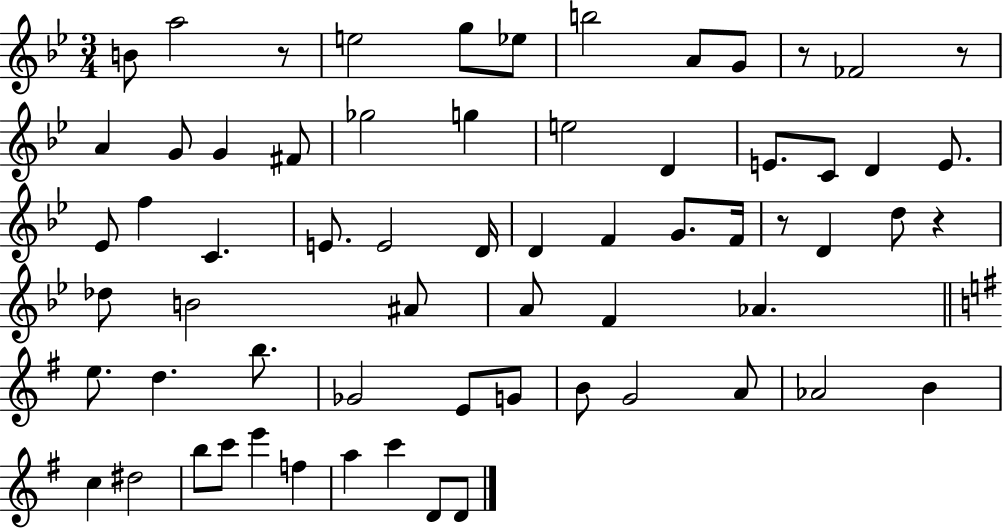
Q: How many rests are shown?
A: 5